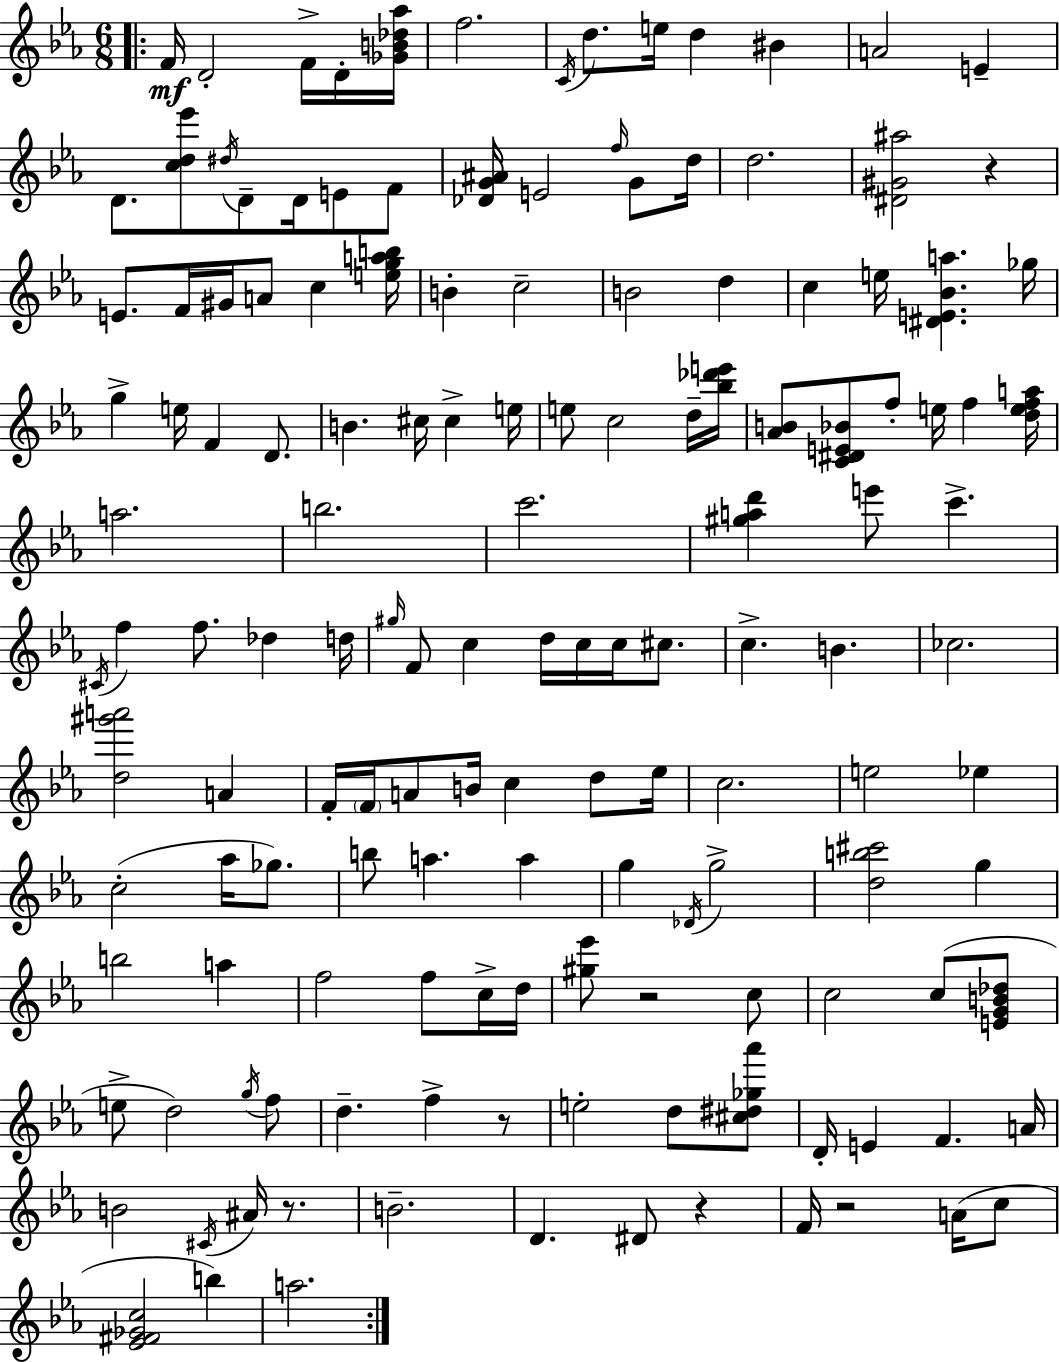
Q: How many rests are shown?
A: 6